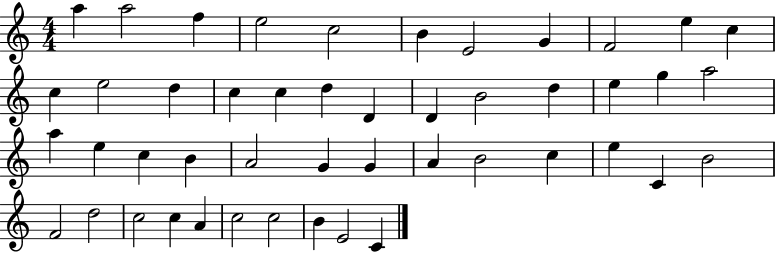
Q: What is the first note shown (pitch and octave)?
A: A5